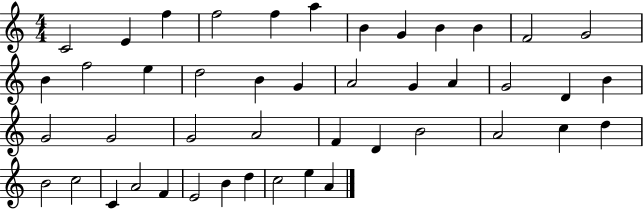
X:1
T:
M:4/4
L:1/8
K:C
C4 E2 f2 | f4 f2 a2 | B2 G2 B2 B2 | F4 G4 |
B2 f4 e2 | d4 B2 G2 | A4 G2 A2 | G4 D2 B2 |
G4 G4 | G4 A4 | F2 D2 B4 | A4 c2 d2 |
B4 c4 | C2 A4 F2 | E4 B2 d2 | c4 e2 A2 |]